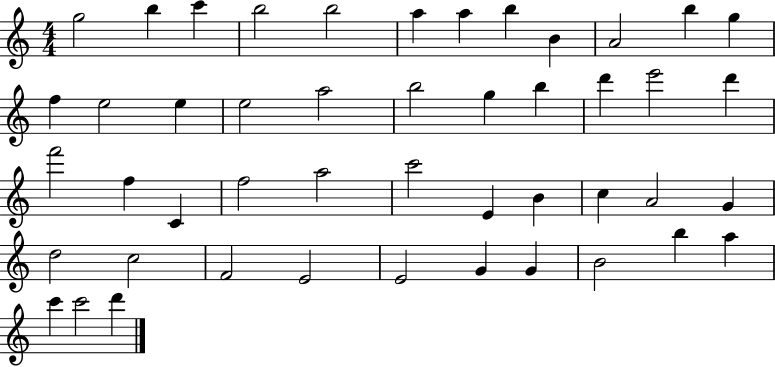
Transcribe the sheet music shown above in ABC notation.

X:1
T:
M:4/4
L:1/8
K:C
g4 b2 c'2 | b4 b4 | a2 a2 b2 B2 | A4 b2 g2 |
f2 e4 e2 | e4 a4 | b4 g2 b2 | d'2 e'4 d'2 |
f'4 f2 C2 | f4 a4 | c'4 E2 B2 | c2 A4 G2 |
d4 c4 | F4 E4 | E4 G2 G2 | B4 b2 a2 |
c'2 c'4 d'2 |]